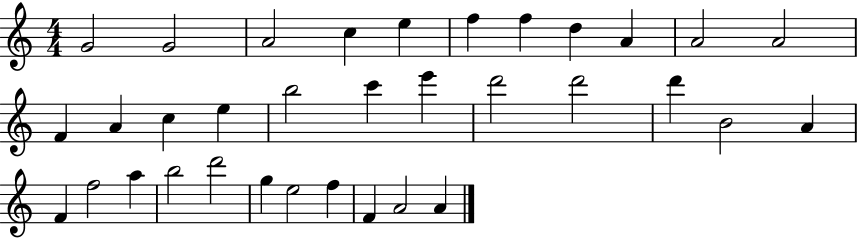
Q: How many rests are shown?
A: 0